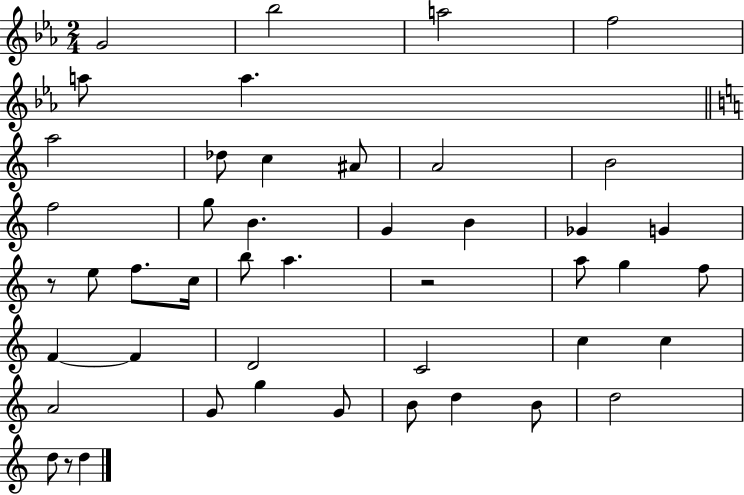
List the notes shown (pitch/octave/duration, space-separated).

G4/h Bb5/h A5/h F5/h A5/e A5/q. A5/h Db5/e C5/q A#4/e A4/h B4/h F5/h G5/e B4/q. G4/q B4/q Gb4/q G4/q R/e E5/e F5/e. C5/s B5/e A5/q. R/h A5/e G5/q F5/e F4/q F4/q D4/h C4/h C5/q C5/q A4/h G4/e G5/q G4/e B4/e D5/q B4/e D5/h D5/e R/e D5/q